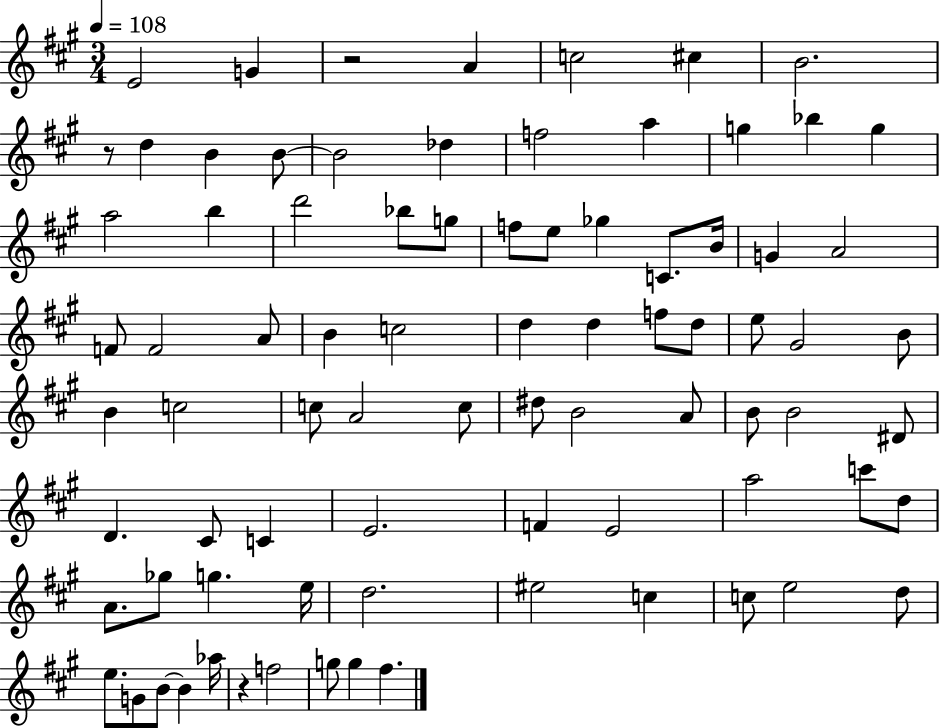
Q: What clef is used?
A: treble